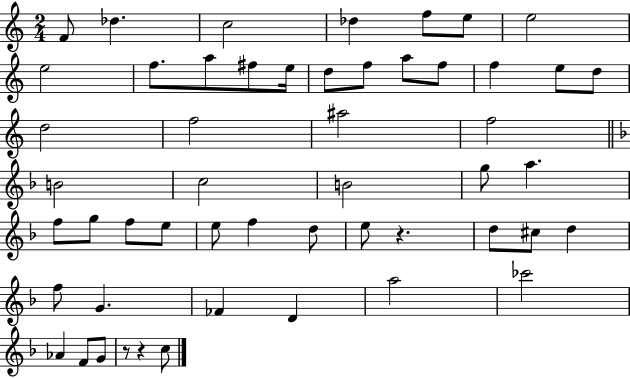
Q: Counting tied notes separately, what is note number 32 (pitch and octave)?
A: E5